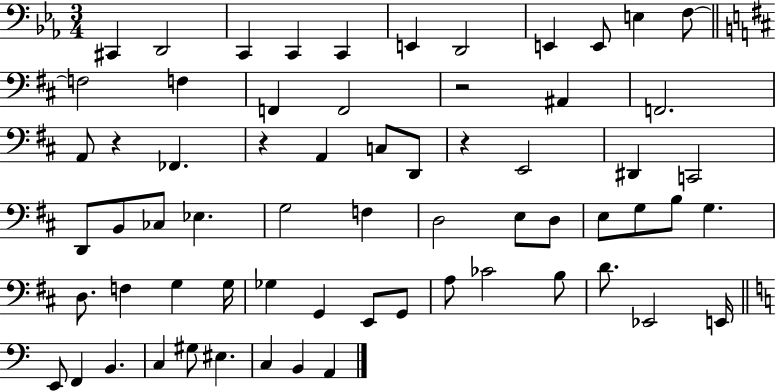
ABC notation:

X:1
T:
M:3/4
L:1/8
K:Eb clef=bass
^C,,2 D,,4 | C,,2 C,,2 C,,2 | =E,,2 D,,4 | =E,,2 =E,, =E,2 F,- ||
K:D clef=bass
=F,4 =F,2 | =F,,2 =F,,4 | z4 ^A,,2 | =F,,6 |
A,, z2 _F,,3 | z2 A,,2 =C, D,, | z2 E,,4 | ^D,,2 =C,,4 |
D,, B,, _C, _E,3 | G,4 =F,2 | D,4 E, D, | E, G, B, G,3 |
D,3/2 =F,2 G,2 G,/2 | _G,2 =G,,2 E,, =G,, | A, _C4 B, | D3/2 _E,,4 =E,,/2 ||
K:Am clef=bass
E,, F,,2 B,,3 | C,2 ^G, ^E,3 | C,2 B,,2 A,,2 |]